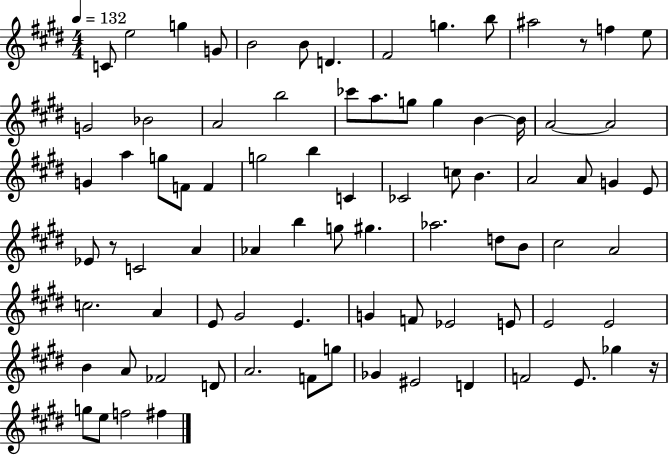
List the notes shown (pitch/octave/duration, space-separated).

C4/e E5/h G5/q G4/e B4/h B4/e D4/q. F#4/h G5/q. B5/e A#5/h R/e F5/q E5/e G4/h Bb4/h A4/h B5/h Cb6/e A5/e. G5/e G5/q B4/q B4/s A4/h A4/h G4/q A5/q G5/e F4/e F4/q G5/h B5/q C4/q Cb4/h C5/e B4/q. A4/h A4/e G4/q E4/e Eb4/e R/e C4/h A4/q Ab4/q B5/q G5/e G#5/q. Ab5/h. D5/e B4/e C#5/h A4/h C5/h. A4/q E4/e G#4/h E4/q. G4/q F4/e Eb4/h E4/e E4/h E4/h B4/q A4/e Fb4/h D4/e A4/h. F4/e G5/e Gb4/q E#4/h D4/q F4/h E4/e. Gb5/q R/s G5/e E5/e F5/h F#5/q